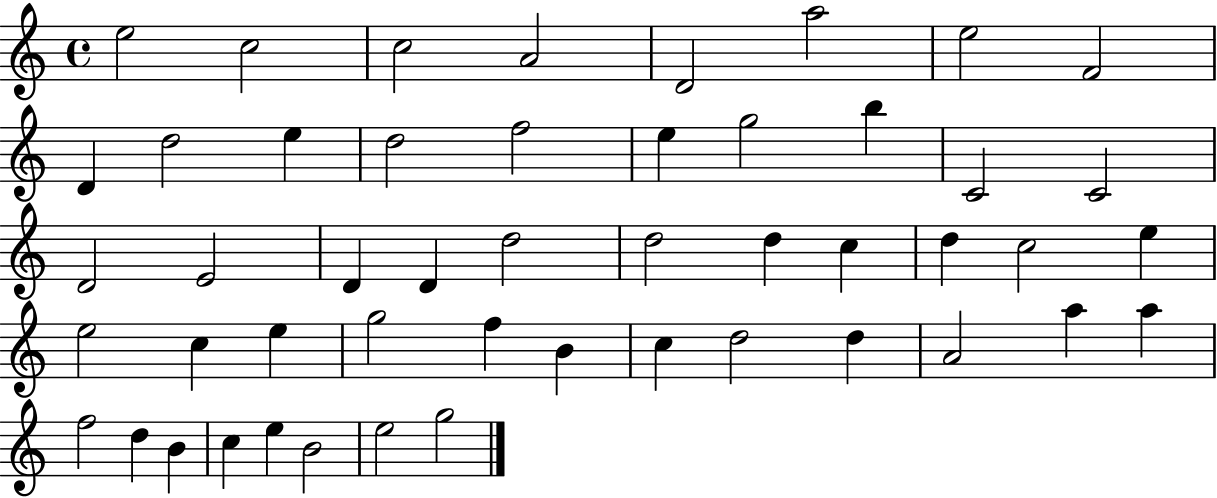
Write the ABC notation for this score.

X:1
T:
M:C
L:1/8
K:C
e4 c4 | c4 A4 | D4 a4 | e4 F4 |
D2 d4 e2 | d4 f4 | e2 g4 b2 | C4 C4 |
D4 E4 | D2 D2 d4 | d4 d2 c2 | d2 c4 e2 |
e4 c2 e2 | g4 f2 B2 | c2 d4 d2 | A4 a2 a2 |
f4 d2 B2 | c2 e2 B4 | e4 g4 |]